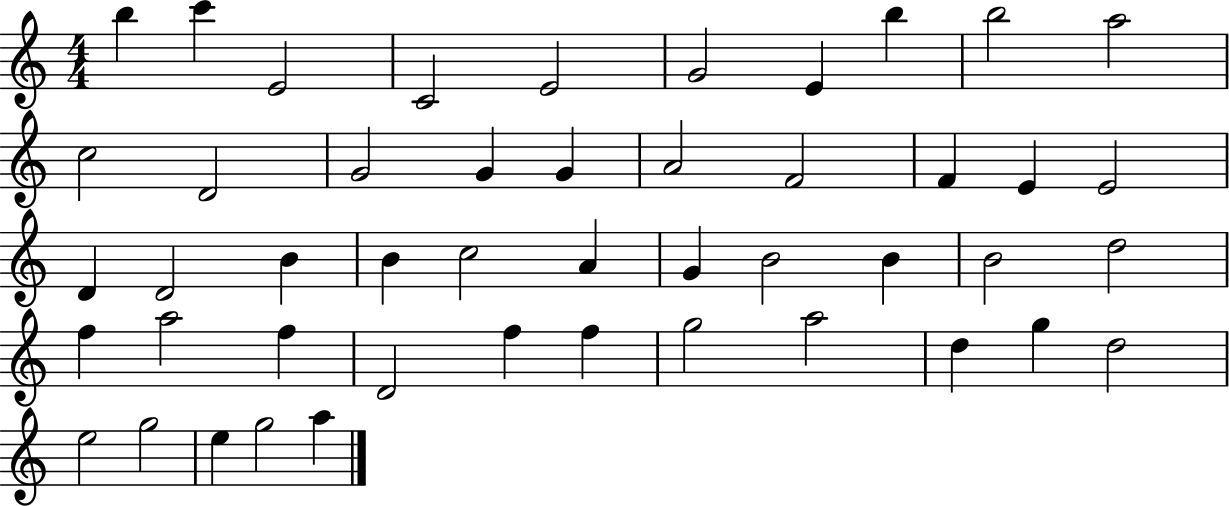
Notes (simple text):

B5/q C6/q E4/h C4/h E4/h G4/h E4/q B5/q B5/h A5/h C5/h D4/h G4/h G4/q G4/q A4/h F4/h F4/q E4/q E4/h D4/q D4/h B4/q B4/q C5/h A4/q G4/q B4/h B4/q B4/h D5/h F5/q A5/h F5/q D4/h F5/q F5/q G5/h A5/h D5/q G5/q D5/h E5/h G5/h E5/q G5/h A5/q